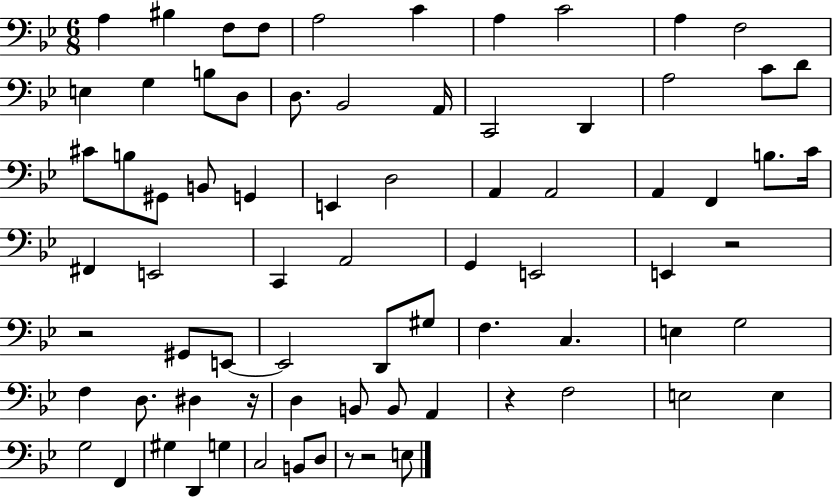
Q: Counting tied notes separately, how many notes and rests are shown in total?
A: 76